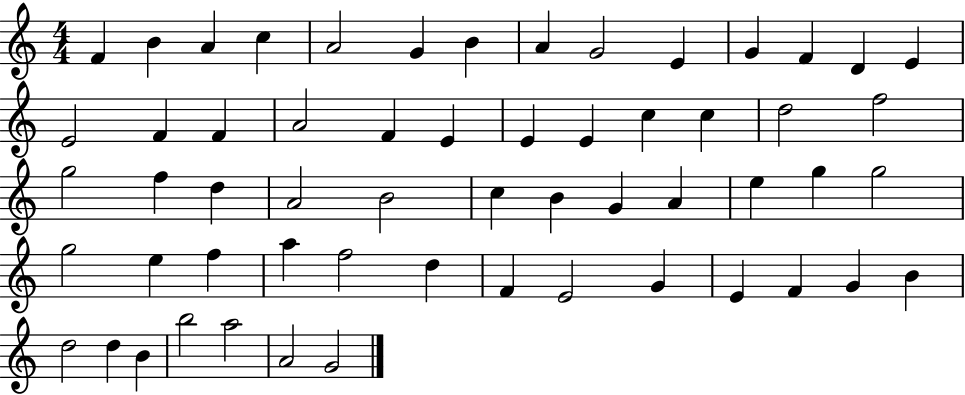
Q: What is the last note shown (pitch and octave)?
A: G4